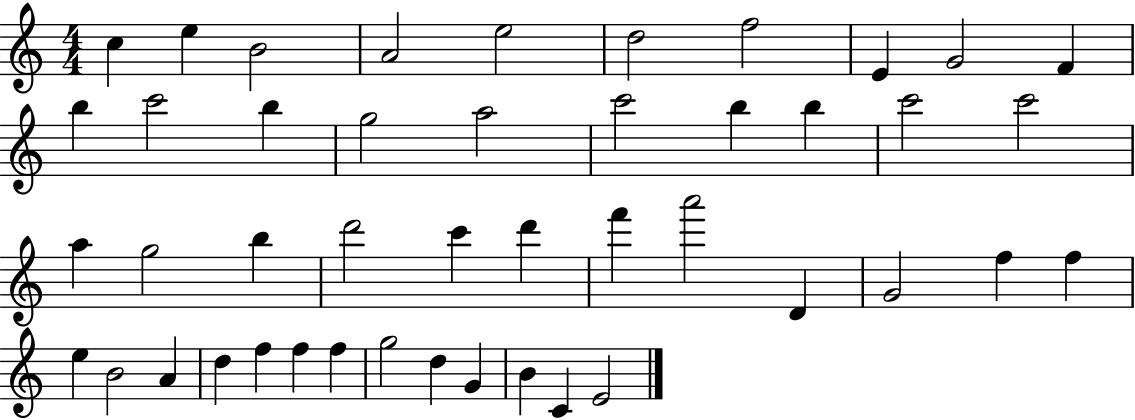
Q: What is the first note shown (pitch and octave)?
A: C5